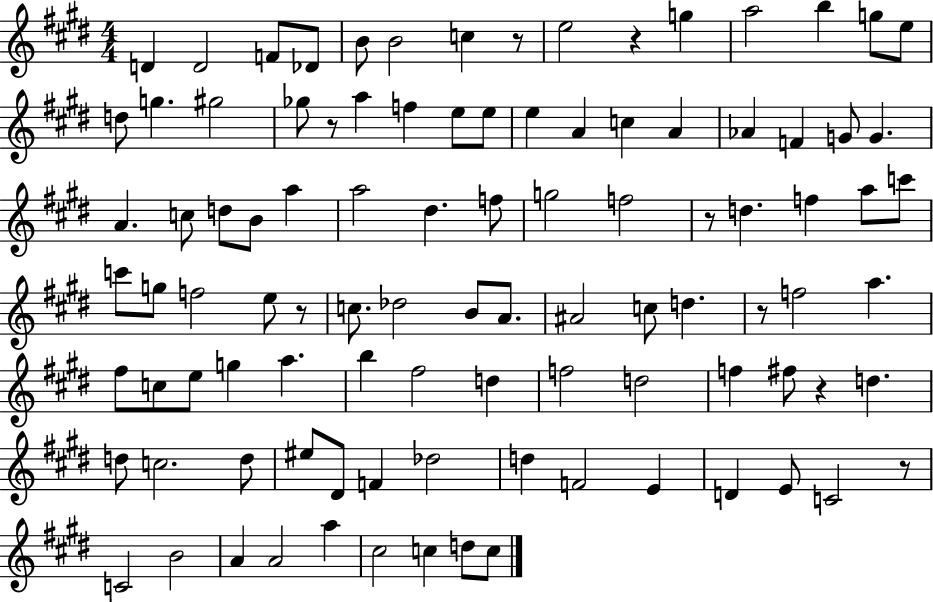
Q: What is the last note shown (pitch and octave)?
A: C5